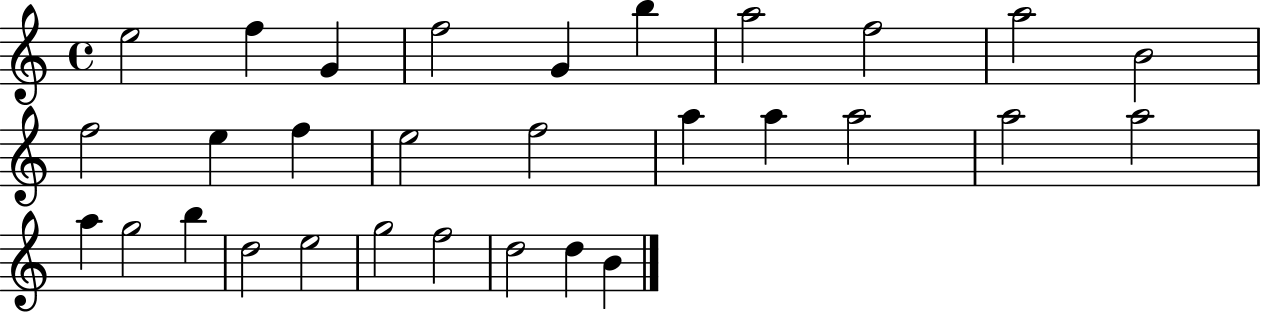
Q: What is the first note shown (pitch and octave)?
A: E5